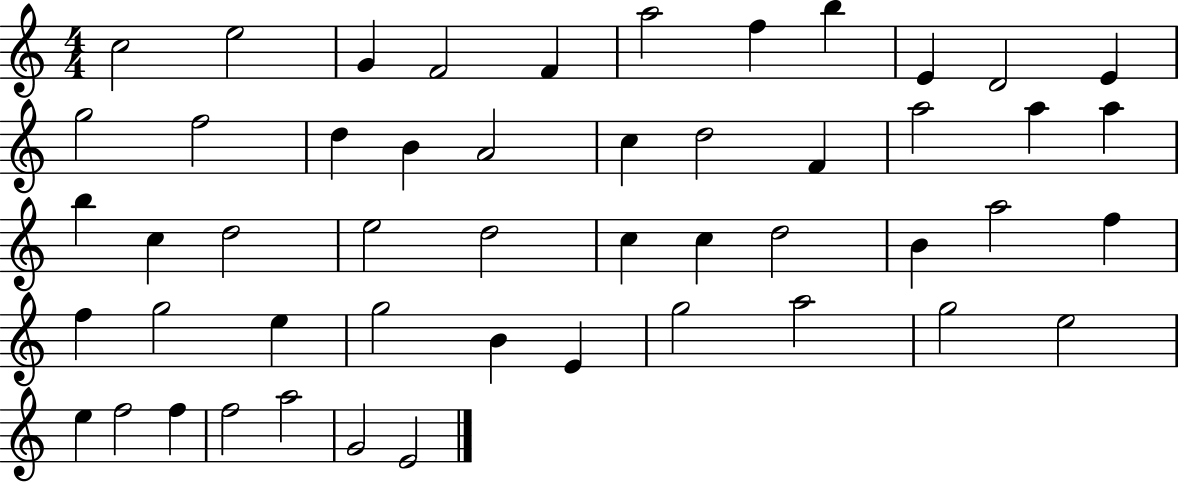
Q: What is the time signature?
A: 4/4